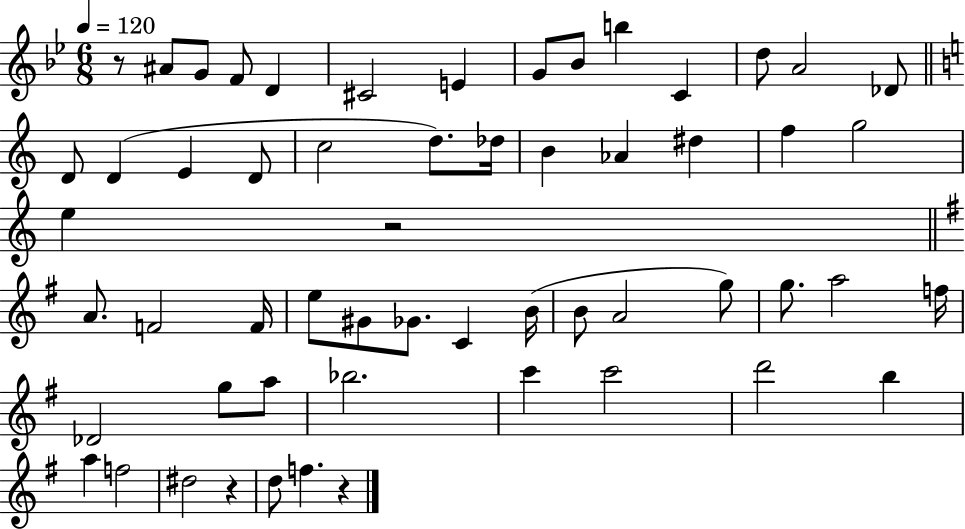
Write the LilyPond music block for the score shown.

{
  \clef treble
  \numericTimeSignature
  \time 6/8
  \key bes \major
  \tempo 4 = 120
  r8 ais'8 g'8 f'8 d'4 | cis'2 e'4 | g'8 bes'8 b''4 c'4 | d''8 a'2 des'8 | \break \bar "||" \break \key a \minor d'8 d'4( e'4 d'8 | c''2 d''8.) des''16 | b'4 aes'4 dis''4 | f''4 g''2 | \break e''4 r2 | \bar "||" \break \key g \major a'8. f'2 f'16 | e''8 gis'8 ges'8. c'4 b'16( | b'8 a'2 g''8) | g''8. a''2 f''16 | \break des'2 g''8 a''8 | bes''2. | c'''4 c'''2 | d'''2 b''4 | \break a''4 f''2 | dis''2 r4 | d''8 f''4. r4 | \bar "|."
}